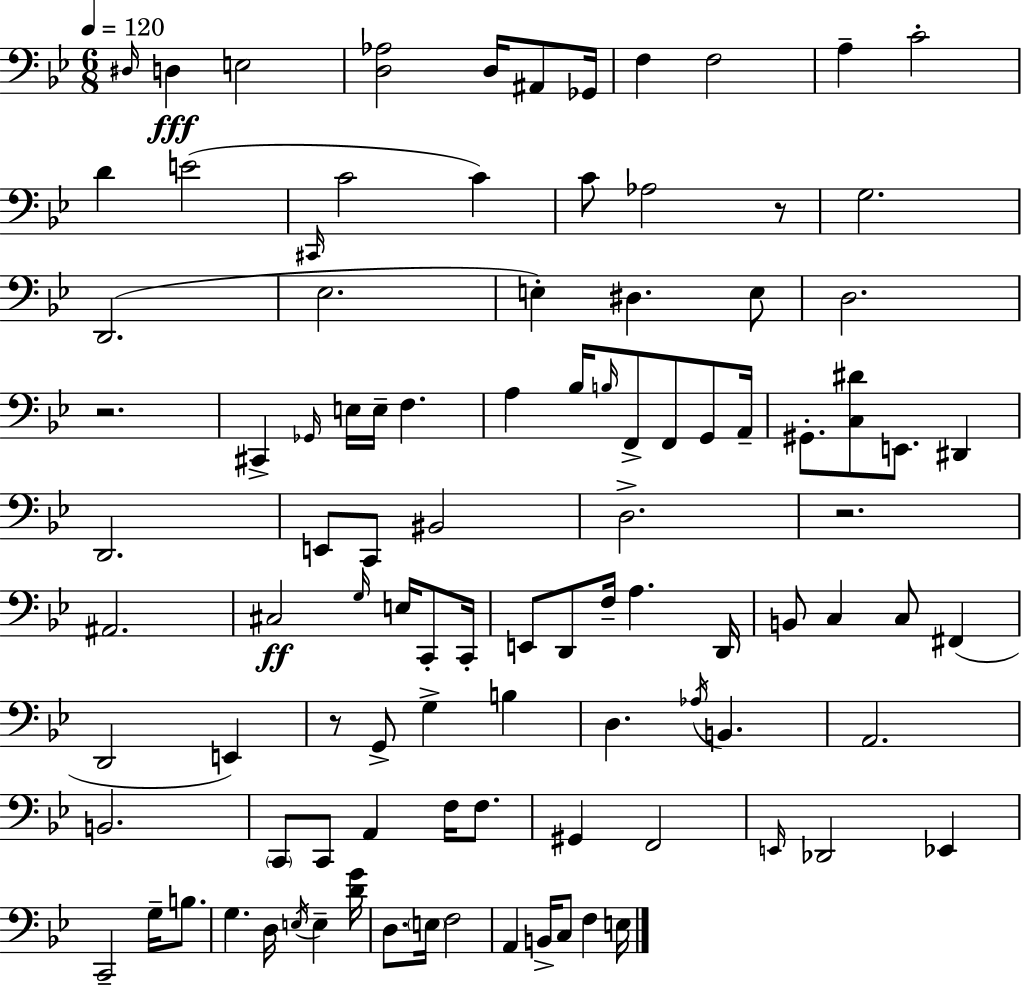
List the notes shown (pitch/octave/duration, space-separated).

{D#3/s} D3/q E3/h [D3,Ab3]/h D3/s A#2/e Gb2/s F3/q F3/h A3/q C4/h D4/q E4/h {C#2/s} C4/h C4/q C4/e Ab3/h R/e G3/h. D2/h. Eb3/h. E3/q D#3/q. E3/e D3/h. R/h. C#2/q {Gb2/s} E3/s E3/s F3/q. A3/q Bb3/s {B3/s} F2/e F2/e G2/e A2/s G#2/e. [C3,D#4]/e E2/e. D#2/q D2/h. E2/e C2/e B#2/h D3/h. R/h. A#2/h. C#3/h {G3/s} E3/s C2/e C2/s E2/e D2/e F3/s A3/q. D2/s B2/e C3/q C3/e F#2/q D2/h E2/q R/e G2/e G3/q B3/q D3/q. {Ab3/s} B2/q. A2/h. B2/h. C2/e C2/e A2/q F3/s F3/e. G#2/q F2/h {E2/s} Db2/h Eb2/q C2/h G3/s B3/e. G3/q. D3/s {E3/s} E3/q [D4,G4]/s D3/e. E3/s F3/h A2/q B2/s C3/e F3/q E3/s